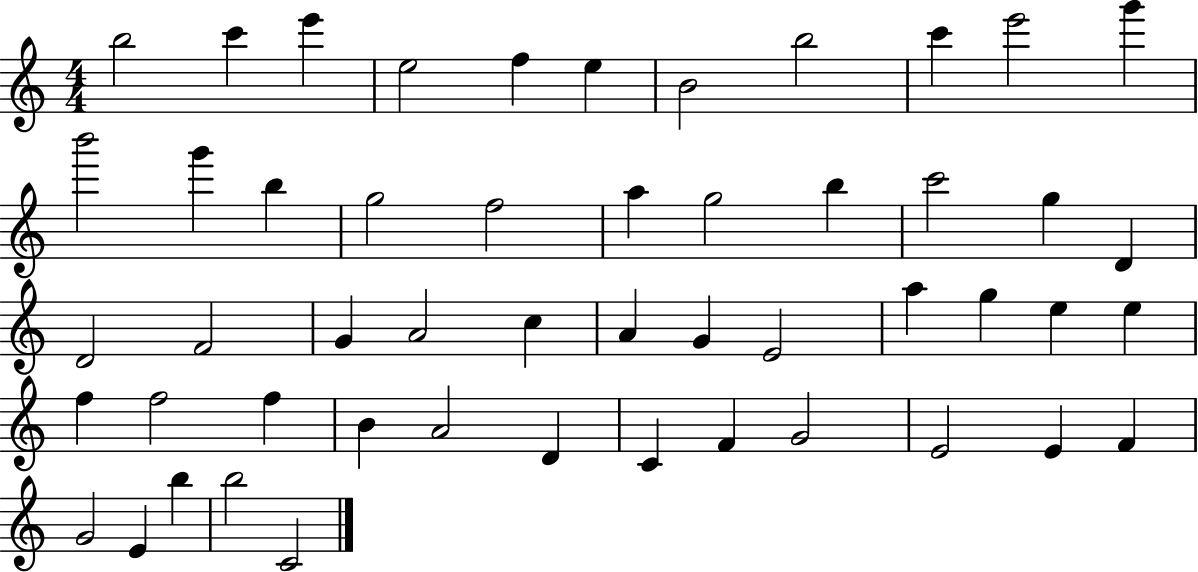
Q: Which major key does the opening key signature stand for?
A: C major